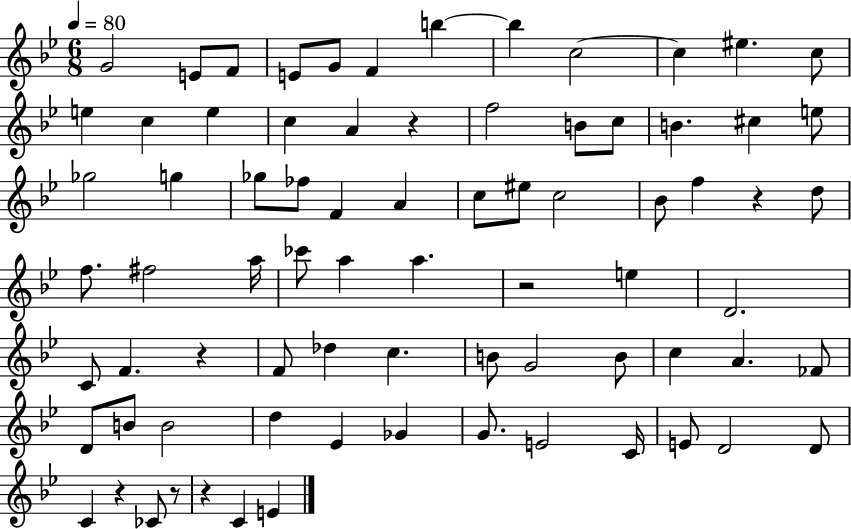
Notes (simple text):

G4/h E4/e F4/e E4/e G4/e F4/q B5/q B5/q C5/h C5/q E#5/q. C5/e E5/q C5/q E5/q C5/q A4/q R/q F5/h B4/e C5/e B4/q. C#5/q E5/e Gb5/h G5/q Gb5/e Fb5/e F4/q A4/q C5/e E#5/e C5/h Bb4/e F5/q R/q D5/e F5/e. F#5/h A5/s Cb6/e A5/q A5/q. R/h E5/q D4/h. C4/e F4/q. R/q F4/e Db5/q C5/q. B4/e G4/h B4/e C5/q A4/q. Fb4/e D4/e B4/e B4/h D5/q Eb4/q Gb4/q G4/e. E4/h C4/s E4/e D4/h D4/e C4/q R/q Cb4/e R/e R/q C4/q E4/q